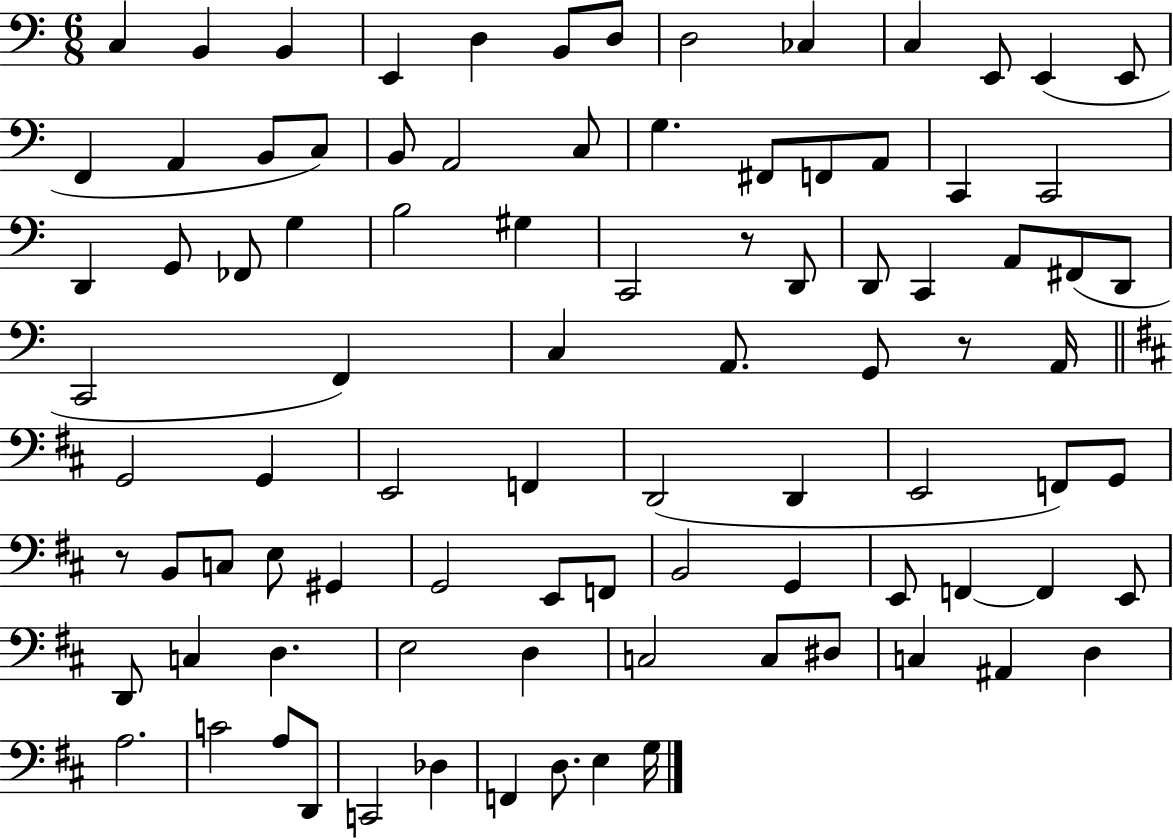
{
  \clef bass
  \numericTimeSignature
  \time 6/8
  \key c \major
  c4 b,4 b,4 | e,4 d4 b,8 d8 | d2 ces4 | c4 e,8 e,4( e,8 | \break f,4 a,4 b,8 c8) | b,8 a,2 c8 | g4. fis,8 f,8 a,8 | c,4 c,2 | \break d,4 g,8 fes,8 g4 | b2 gis4 | c,2 r8 d,8 | d,8 c,4 a,8 fis,8( d,8 | \break c,2 f,4) | c4 a,8. g,8 r8 a,16 | \bar "||" \break \key d \major g,2 g,4 | e,2 f,4 | d,2( d,4 | e,2 f,8) g,8 | \break r8 b,8 c8 e8 gis,4 | g,2 e,8 f,8 | b,2 g,4 | e,8 f,4~ f,4 e,8 | \break d,8 c4 d4. | e2 d4 | c2 c8 dis8 | c4 ais,4 d4 | \break a2. | c'2 a8 d,8 | c,2 des4 | f,4 d8. e4 g16 | \break \bar "|."
}